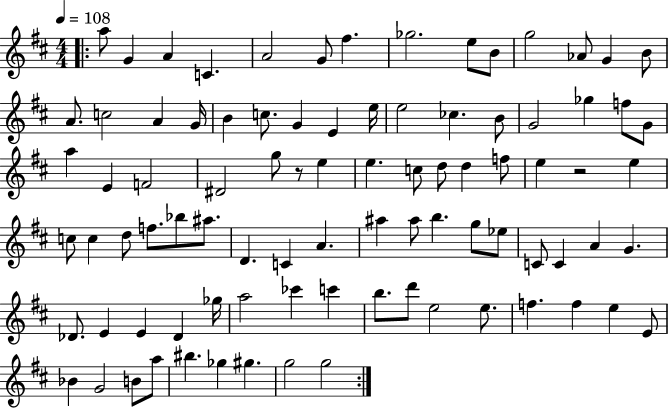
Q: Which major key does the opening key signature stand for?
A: D major